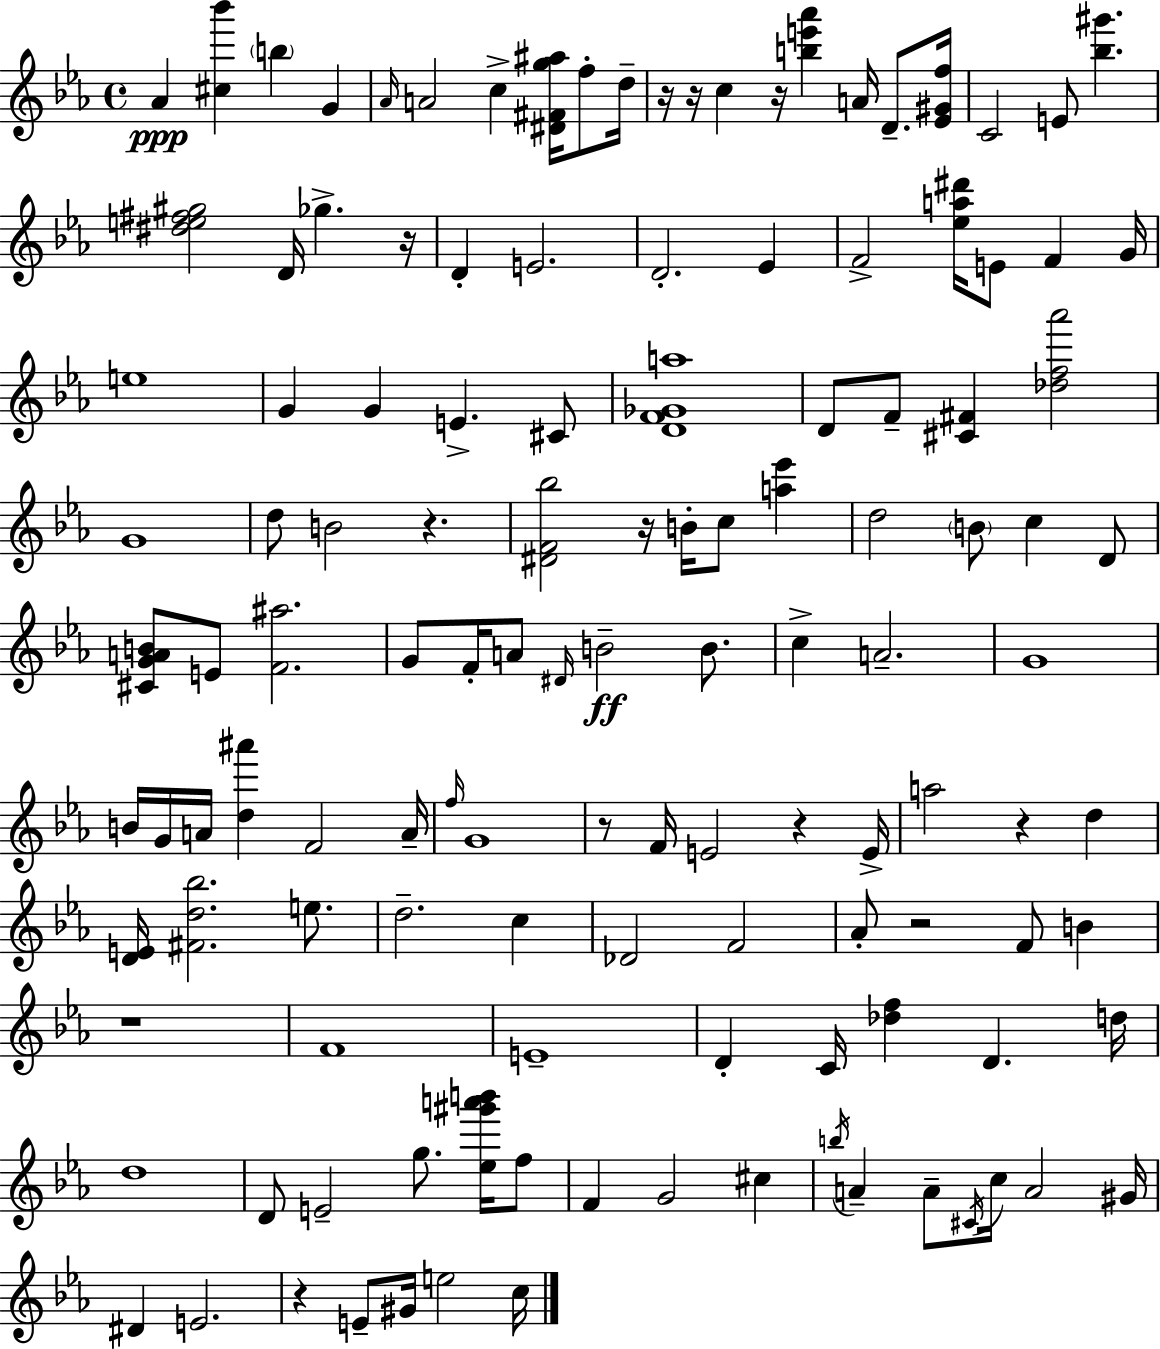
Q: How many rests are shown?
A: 12